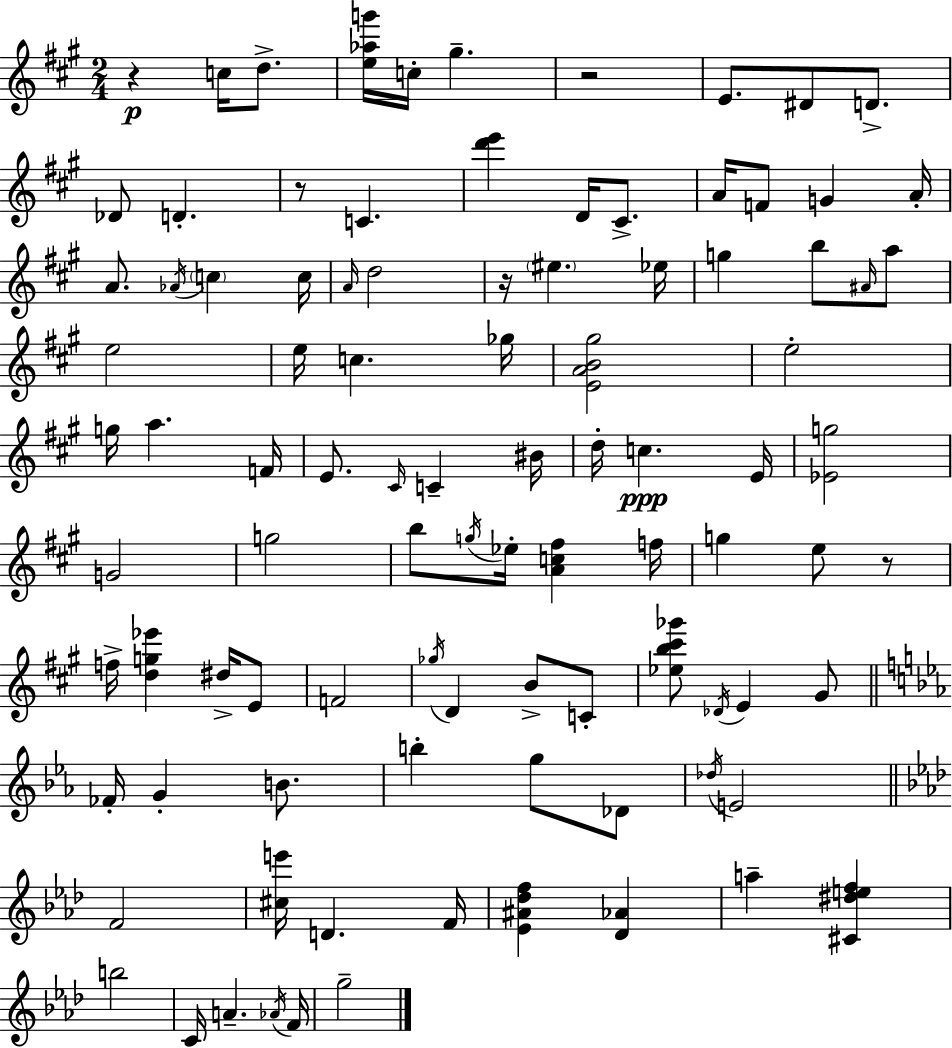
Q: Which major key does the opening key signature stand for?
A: A major